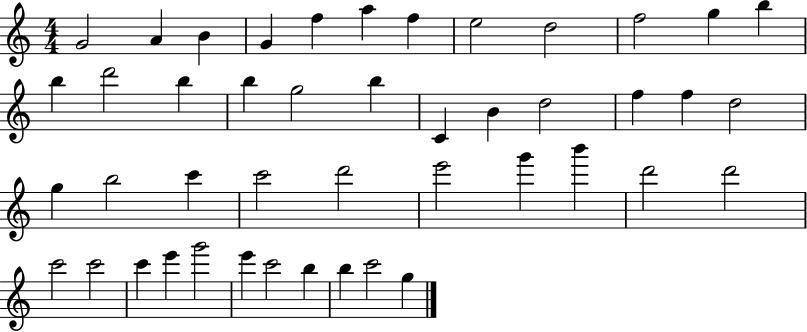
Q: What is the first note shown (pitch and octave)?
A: G4